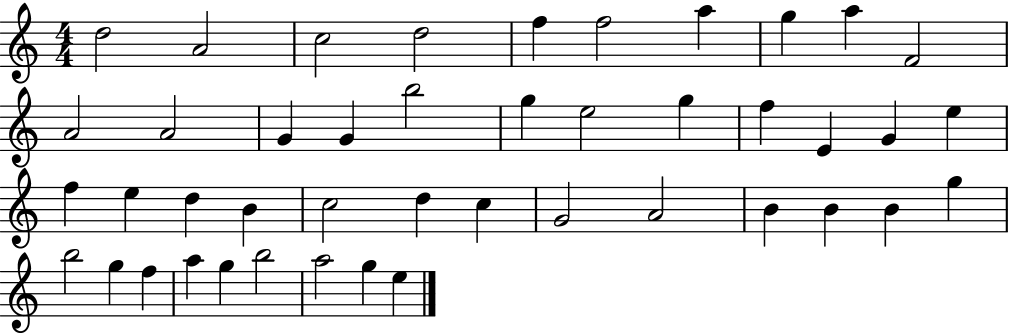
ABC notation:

X:1
T:
M:4/4
L:1/8
K:C
d4 A4 | c4 d4 | f2 f4 a2 | g2 a2 F4 |
A4 A4 | G2 G2 b4 | g2 e4 g2 | f2 E2 G2 e2 |
f2 e2 d2 B2 | c4 d2 c2 | G4 A4 | B2 B2 B2 g2 |
b4 g2 f2 | a2 g2 b4 | a4 g2 e2 |]